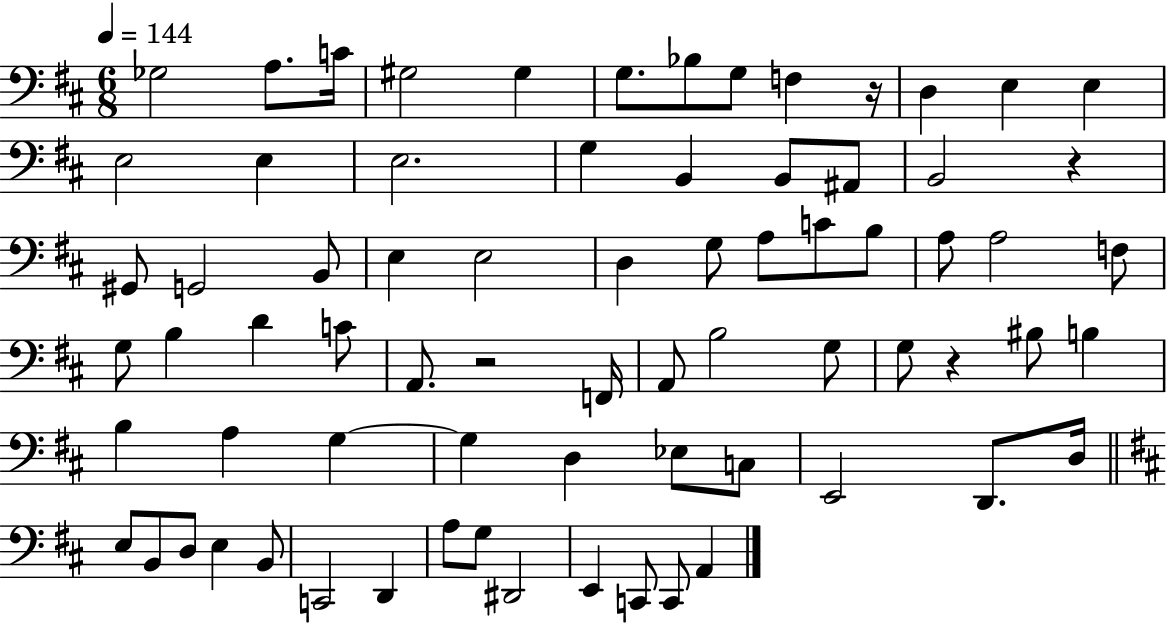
{
  \clef bass
  \numericTimeSignature
  \time 6/8
  \key d \major
  \tempo 4 = 144
  ges2 a8. c'16 | gis2 gis4 | g8. bes8 g8 f4 r16 | d4 e4 e4 | \break e2 e4 | e2. | g4 b,4 b,8 ais,8 | b,2 r4 | \break gis,8 g,2 b,8 | e4 e2 | d4 g8 a8 c'8 b8 | a8 a2 f8 | \break g8 b4 d'4 c'8 | a,8. r2 f,16 | a,8 b2 g8 | g8 r4 bis8 b4 | \break b4 a4 g4~ | g4 d4 ees8 c8 | e,2 d,8. d16 | \bar "||" \break \key d \major e8 b,8 d8 e4 b,8 | c,2 d,4 | a8 g8 dis,2 | e,4 c,8 c,8 a,4 | \break \bar "|."
}